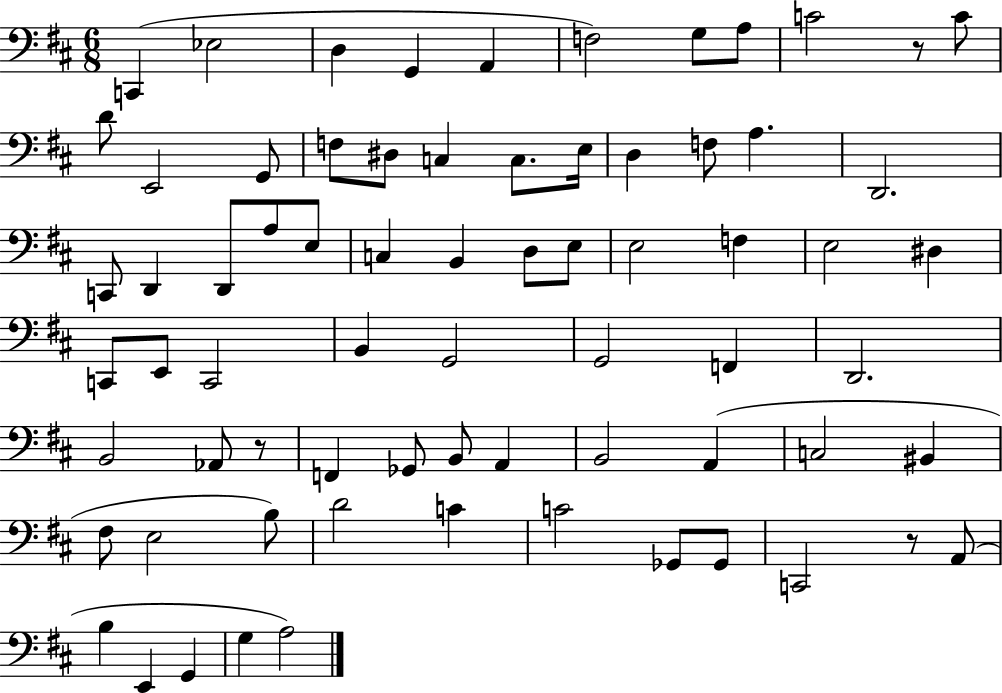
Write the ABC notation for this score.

X:1
T:
M:6/8
L:1/8
K:D clef=bass
(=C,,2 _E,4 | D,2 G,,2 A,,2 | =F,4) G, A, | =C4 z =C |
D E,,4 G,, | =F, ^D, =C,2 =C,3/2 E,/2 | D,2 =F, A,3 | D,,6 |
=C,, D,,2 D,, A, E, | =C,2 B,,2 D, E, | E,4 =F,2 | E,4 ^D,2 |
=C,, E,, =C,,4 | B,,2 G,,4 | G,,4 =F,,2 | D,,6 |
B,,4 _A,, z | =F,,2 _G,, B,, A,,2 | B,,4 (A,,2 | =C,4 ^B,,2 |
F, E,4 B,) | D4 =C2 | =C4 _G,, _G,, | =C,,4 z (A,, |
B,2 E,,2 G,,2 | G,2 A,4) |]